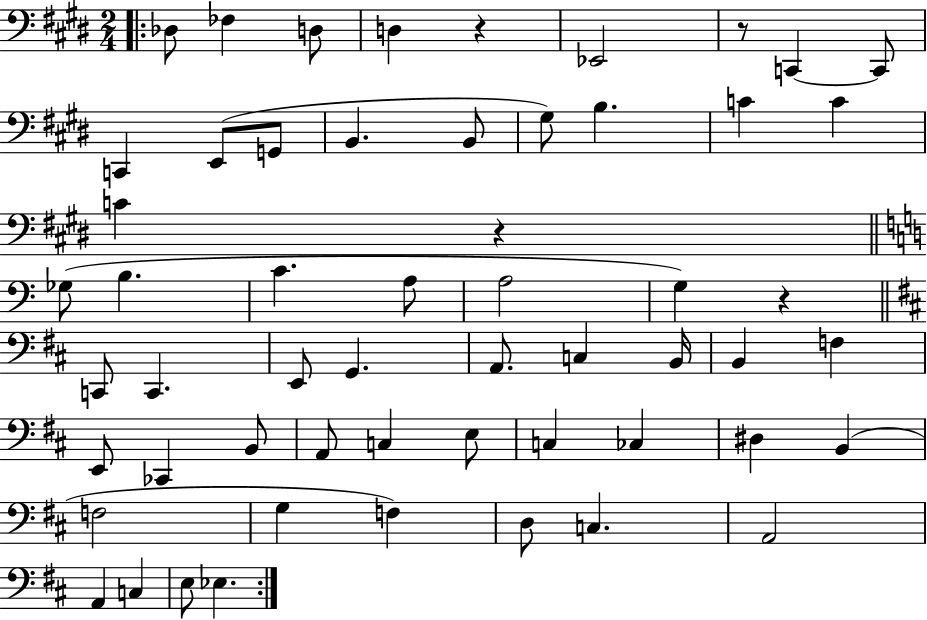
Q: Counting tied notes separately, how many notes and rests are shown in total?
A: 56